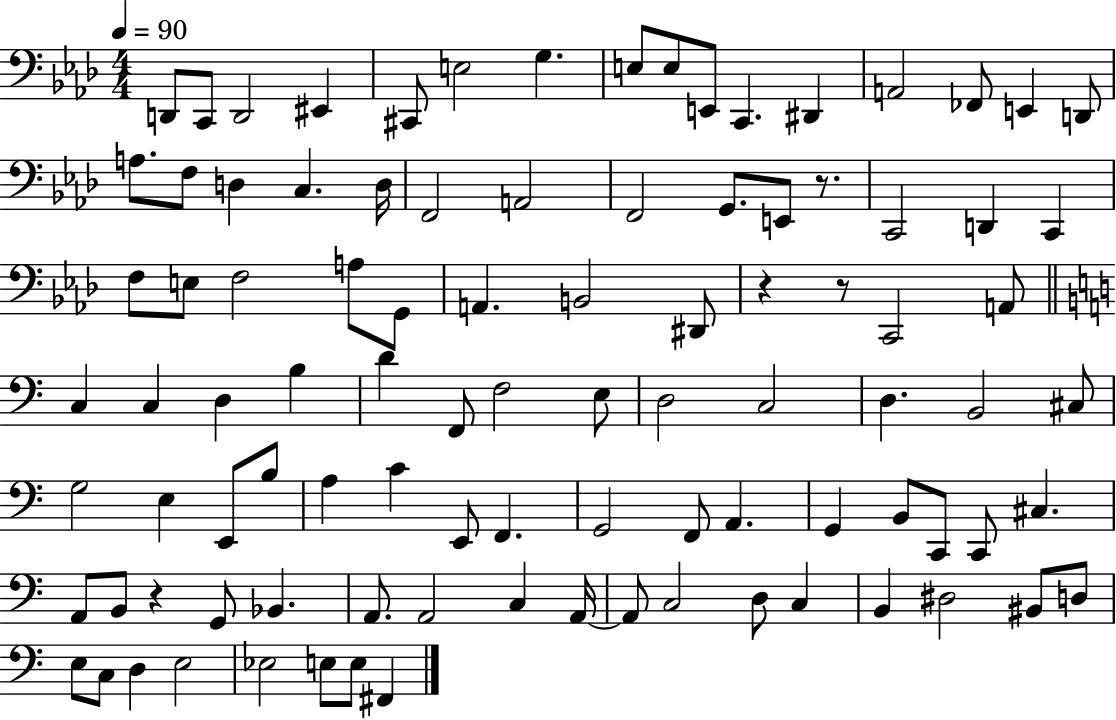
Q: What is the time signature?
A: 4/4